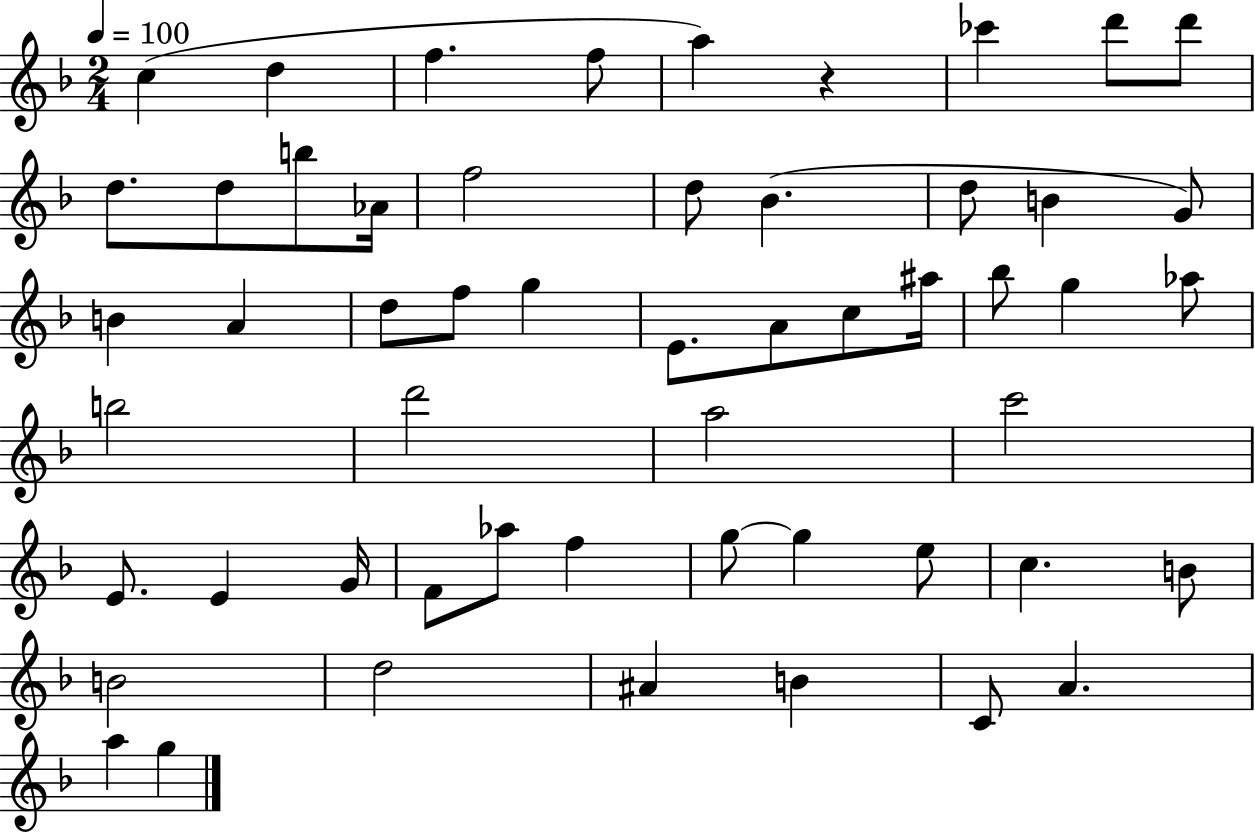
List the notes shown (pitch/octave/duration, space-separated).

C5/q D5/q F5/q. F5/e A5/q R/q Cb6/q D6/e D6/e D5/e. D5/e B5/e Ab4/s F5/h D5/e Bb4/q. D5/e B4/q G4/e B4/q A4/q D5/e F5/e G5/q E4/e. A4/e C5/e A#5/s Bb5/e G5/q Ab5/e B5/h D6/h A5/h C6/h E4/e. E4/q G4/s F4/e Ab5/e F5/q G5/e G5/q E5/e C5/q. B4/e B4/h D5/h A#4/q B4/q C4/e A4/q. A5/q G5/q